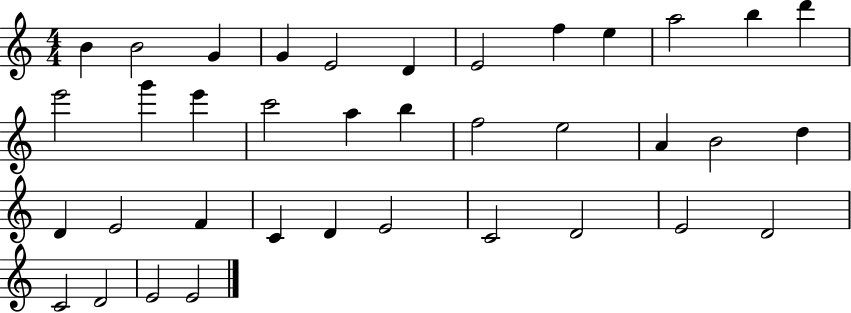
{
  \clef treble
  \numericTimeSignature
  \time 4/4
  \key c \major
  b'4 b'2 g'4 | g'4 e'2 d'4 | e'2 f''4 e''4 | a''2 b''4 d'''4 | \break e'''2 g'''4 e'''4 | c'''2 a''4 b''4 | f''2 e''2 | a'4 b'2 d''4 | \break d'4 e'2 f'4 | c'4 d'4 e'2 | c'2 d'2 | e'2 d'2 | \break c'2 d'2 | e'2 e'2 | \bar "|."
}